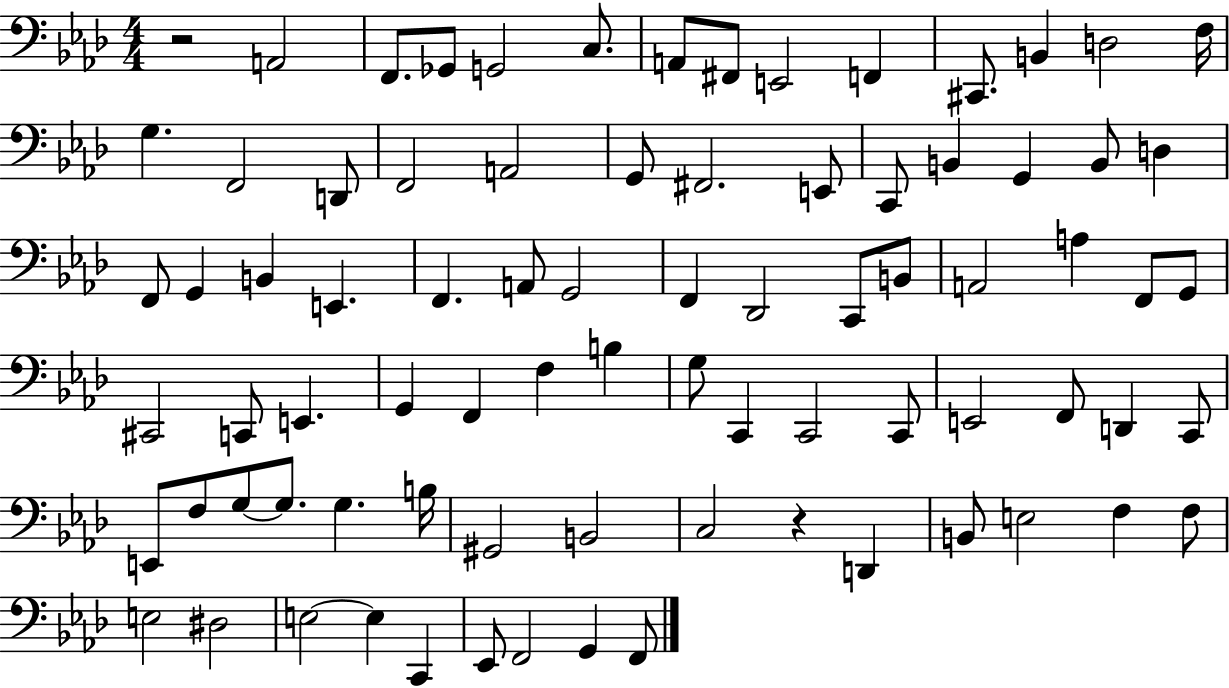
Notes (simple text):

R/h A2/h F2/e. Gb2/e G2/h C3/e. A2/e F#2/e E2/h F2/q C#2/e. B2/q D3/h F3/s G3/q. F2/h D2/e F2/h A2/h G2/e F#2/h. E2/e C2/e B2/q G2/q B2/e D3/q F2/e G2/q B2/q E2/q. F2/q. A2/e G2/h F2/q Db2/h C2/e B2/e A2/h A3/q F2/e G2/e C#2/h C2/e E2/q. G2/q F2/q F3/q B3/q G3/e C2/q C2/h C2/e E2/h F2/e D2/q C2/e E2/e F3/e G3/e G3/e. G3/q. B3/s G#2/h B2/h C3/h R/q D2/q B2/e E3/h F3/q F3/e E3/h D#3/h E3/h E3/q C2/q Eb2/e F2/h G2/q F2/e